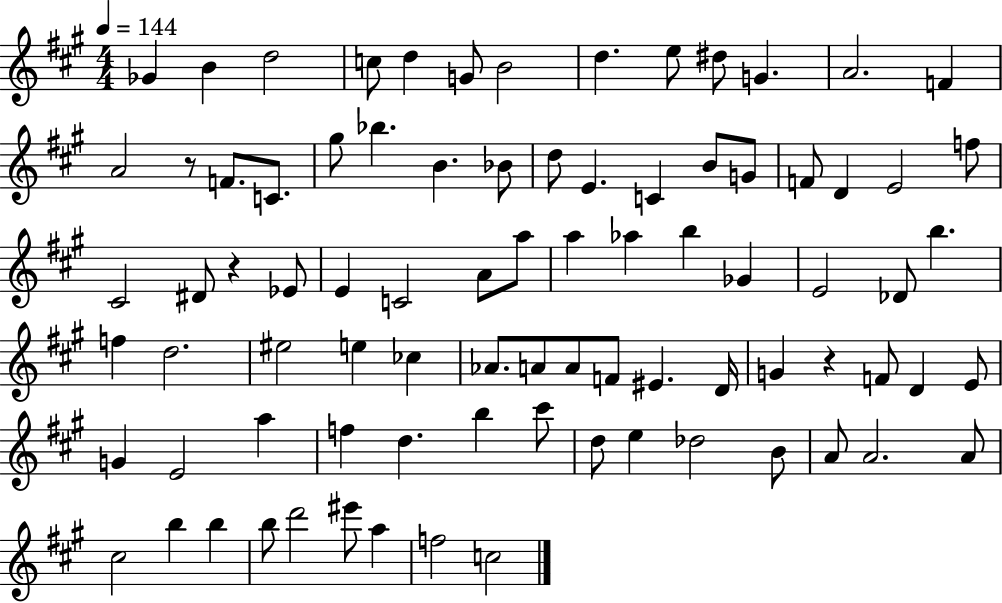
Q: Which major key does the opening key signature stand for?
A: A major